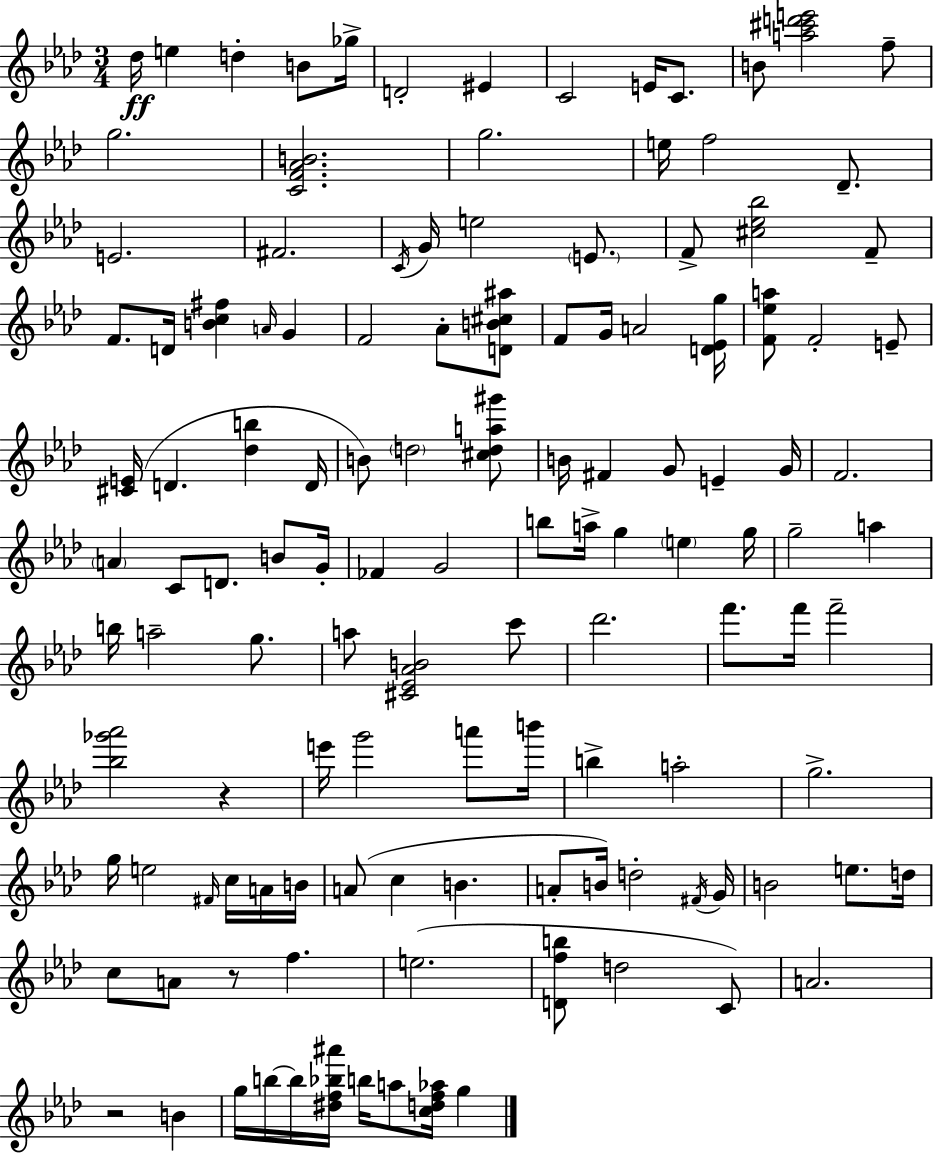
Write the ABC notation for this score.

X:1
T:
M:3/4
L:1/8
K:Fm
!ff!d/2 =e2 .=d2 =B !accent!_g/2 | .=D4 ^E2 | C4 =E/2 C3/2 | =B [=a^c'=d'=e']4 !tenuto!f |
g6 | [CFA=B]6 | g6 | =e/2 f4 !tenuto!D3/2 |
=E6 | ^F6 | {/C/2} G/2 =e4 =E3/2 | !accent!F [^ceb]4 !tenuto!F |
F3/2 =D/2 [=Bc^f]2 {=A/2} G2 | F4 .A [=D=B^c^a] | F G/2 =A4 [=DEg]/2 | [Fe=a] .F4 !tenuto!=E |
([^C=E]/2 =D3 [_d=b]2 =D/2 | =B) =d4 [^c=d=a^g'] | =B/2 ^F2 G !tenuto!=E2 G/2 | F6 |
=A2 C =D3/2 =B .G/2 | _F2 G4 | =b !accent!=a/2 g2 =e2 g/2 | !tenuto!g4 =a2 |
=b/2 !tenuto!=a4 g3/2 | =a [^CE_A=B]4 =c' | d'6 | f'3/2 f'/2 !tenuto!f'4 |
[b_g'a']4 z2 | =e'/2 g'4 =a' =b'/2 | !accent!=b2 .=a4 | !accent!g6 |
g/2 =e4 {^F/2} c/2 =A/2 =B/2 | (=A c2 =B3 | .=A =B/2) .=d4 {/^F/2} G/2 | =B4 =e3/2 =d/2 |
c =A z f3 | (=e6 | [=Df=b] =d4 C) | =A6 |
z4 =B2 | g/2 =b/2- =b/2 [^df_b^a']/2 =b/2 =a [c=df_a]/2 g2 |]